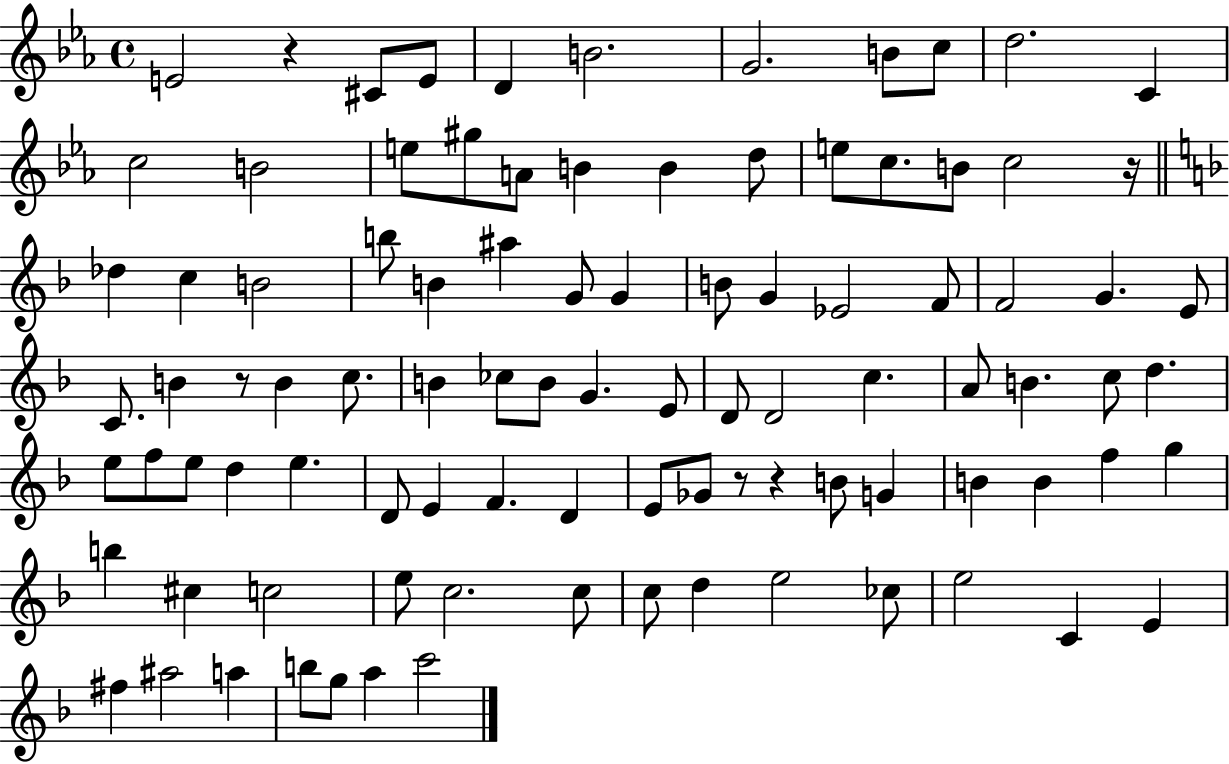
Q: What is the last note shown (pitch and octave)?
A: C6